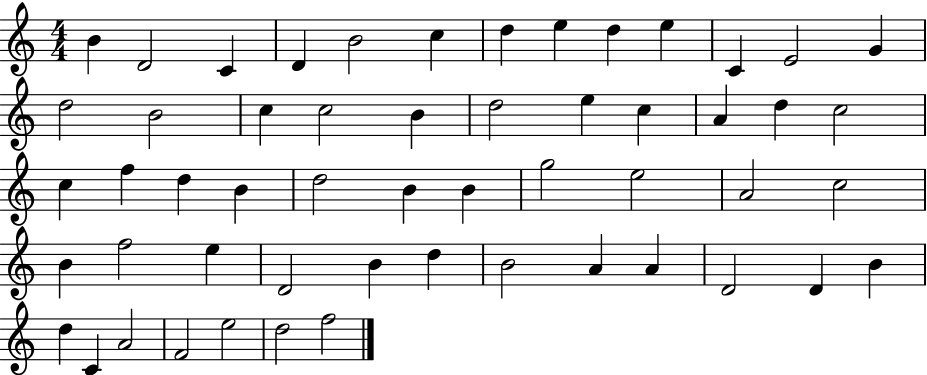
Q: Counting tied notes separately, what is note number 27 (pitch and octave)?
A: D5